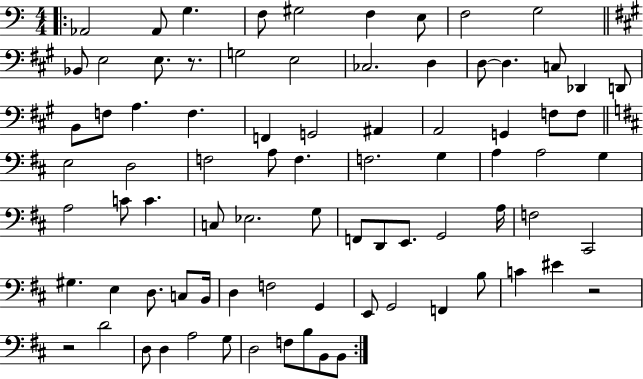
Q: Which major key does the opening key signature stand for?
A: C major